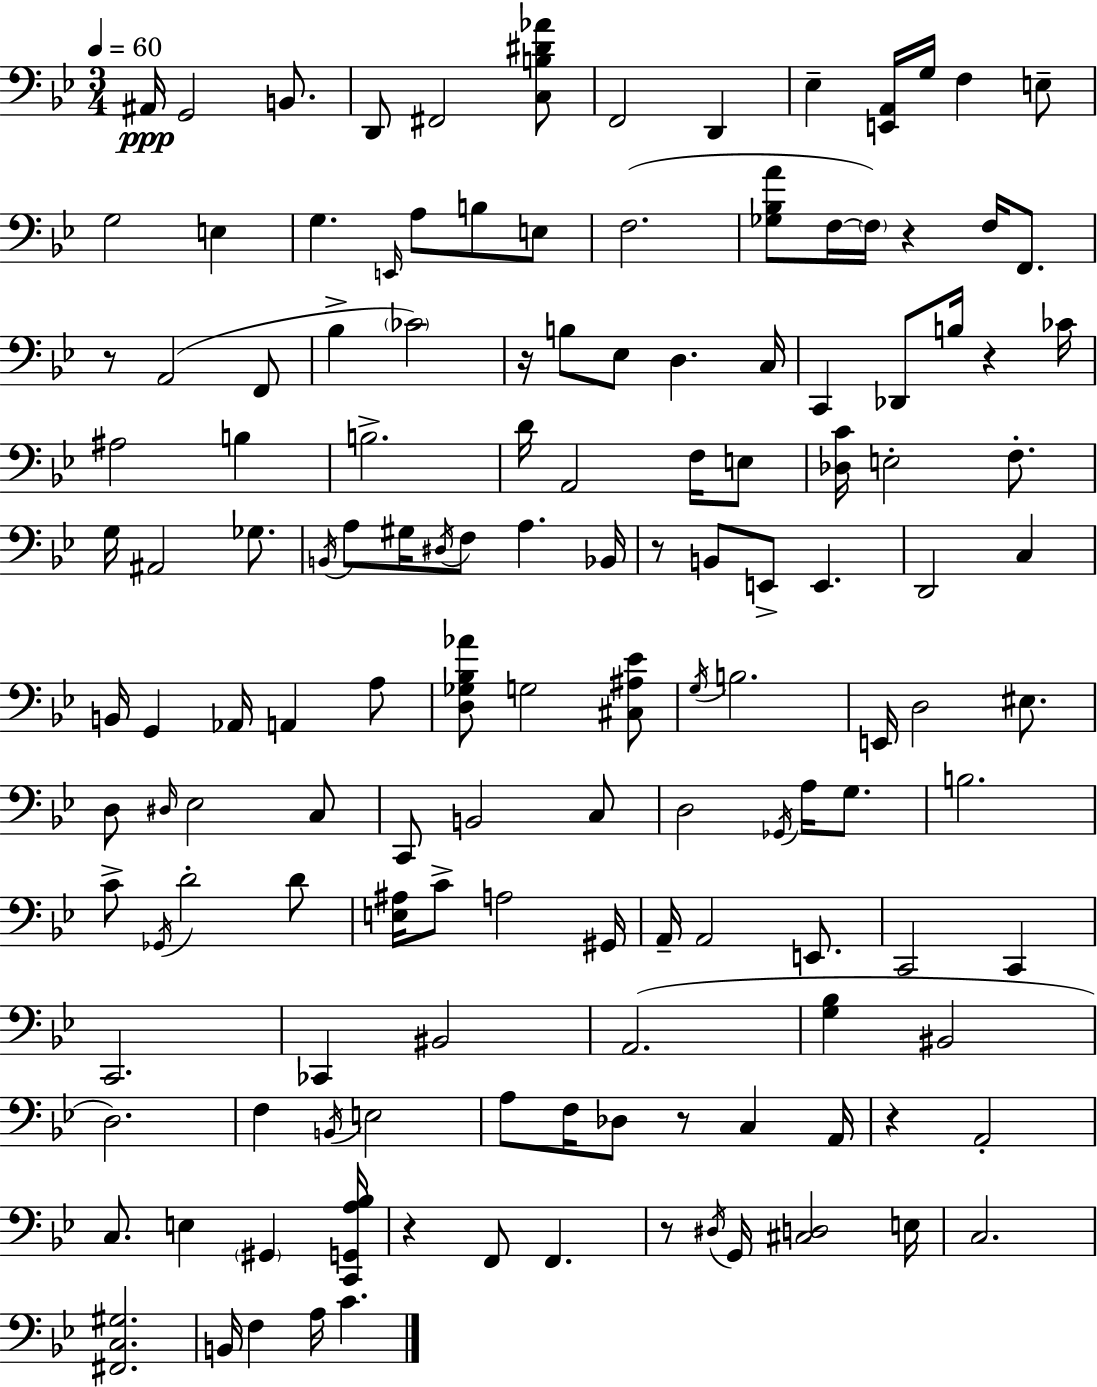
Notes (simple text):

A#2/s G2/h B2/e. D2/e F#2/h [C3,B3,D#4,Ab4]/e F2/h D2/q Eb3/q [E2,A2]/s G3/s F3/q E3/e G3/h E3/q G3/q. {E2/s} A3/e B3/e E3/e F3/h. [Gb3,Bb3,A4]/e F3/s F3/s R/q F3/s F2/e. R/e A2/h F2/e Bb3/q Cb4/h R/s B3/e Eb3/e D3/q. C3/s C2/q Db2/e B3/s R/q Cb4/s A#3/h B3/q B3/h. D4/s A2/h F3/s E3/e [Db3,C4]/s E3/h F3/e. G3/s A#2/h Gb3/e. {B2/s} A3/e G#3/s {D#3/s} F3/e A3/q. Bb2/s R/e B2/e E2/e E2/q. D2/h C3/q B2/s G2/q Ab2/s A2/q A3/e [D3,Gb3,Bb3,Ab4]/e G3/h [C#3,A#3,Eb4]/e {G3/s} B3/h. E2/s D3/h E#3/e. D3/e {D#3/s} Eb3/h C3/e C2/e B2/h C3/e D3/h {Gb2/s} A3/s G3/e. B3/h. C4/e {Gb2/s} D4/h D4/e [E3,A#3]/s C4/e A3/h G#2/s A2/s A2/h E2/e. C2/h C2/q C2/h. Cb2/q B#2/h A2/h. [G3,Bb3]/q B#2/h D3/h. F3/q {B2/s} E3/h A3/e F3/s Db3/e R/e C3/q A2/s R/q A2/h C3/e. E3/q G#2/q [C2,G2,A3,Bb3]/s R/q F2/e F2/q. R/e {D#3/s} G2/s [C#3,D3]/h E3/s C3/h. [F#2,C3,G#3]/h. B2/s F3/q A3/s C4/q.